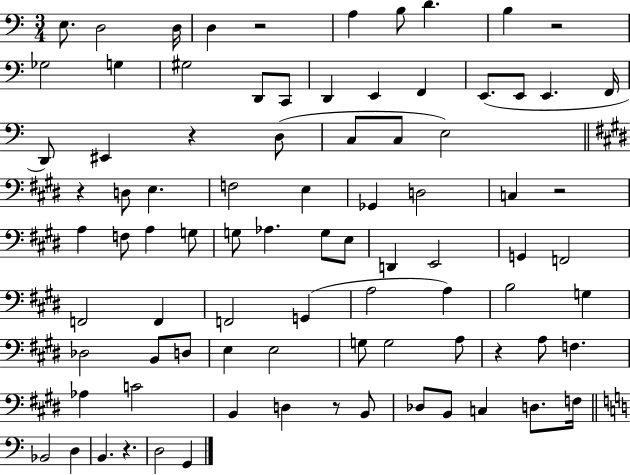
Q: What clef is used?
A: bass